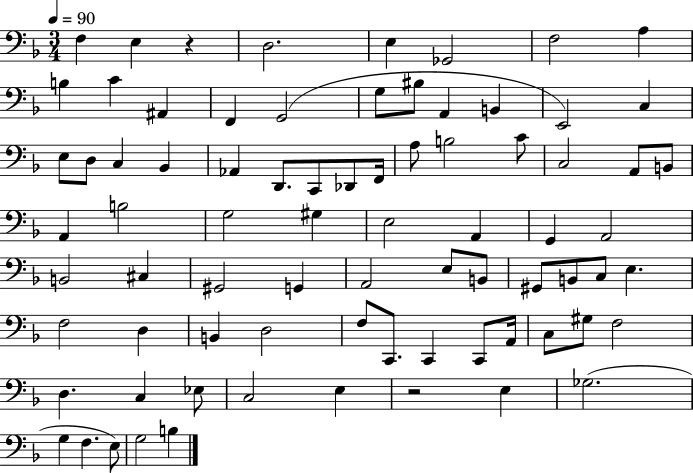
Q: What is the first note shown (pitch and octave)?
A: F3